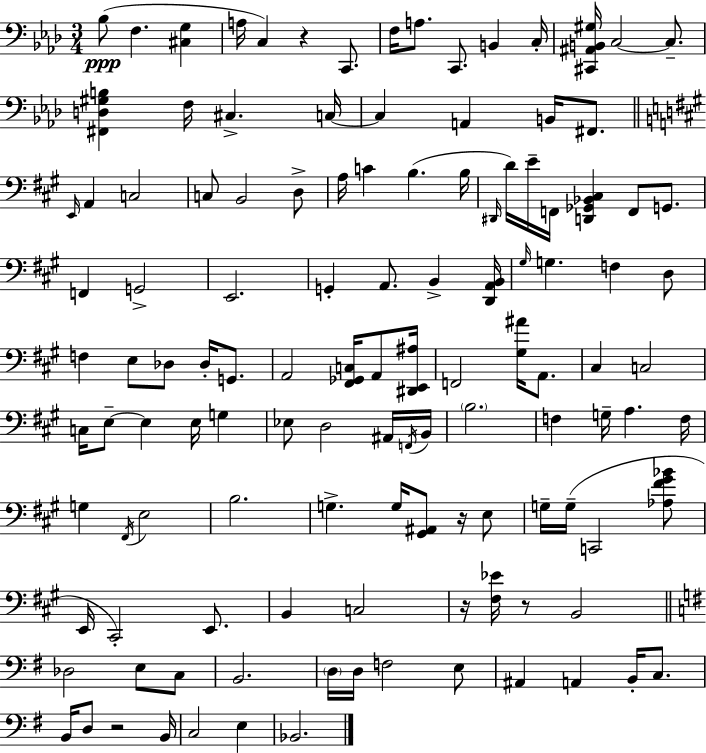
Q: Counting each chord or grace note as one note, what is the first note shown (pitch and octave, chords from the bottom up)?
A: Bb3